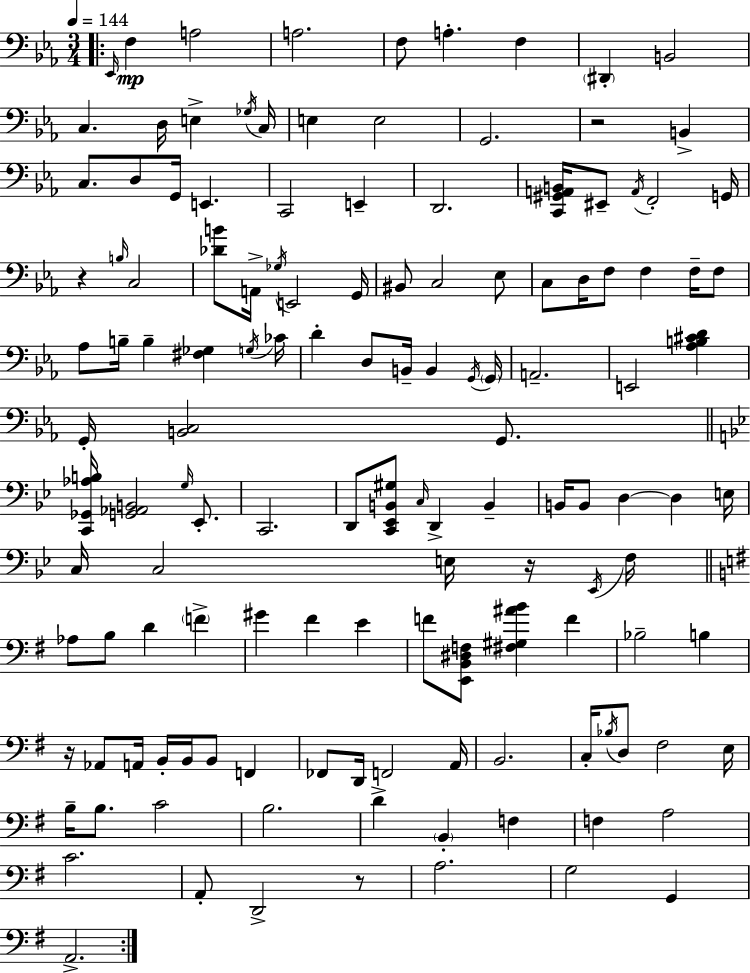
{
  \clef bass
  \numericTimeSignature
  \time 3/4
  \key ees \major
  \tempo 4 = 144
  \repeat volta 2 { \bar ".|:" \grace { ees,16 }\mp f4 a2 | a2. | f8 a4.-. f4 | \parenthesize dis,4-. b,2 | \break c4. d16 e4-> \acciaccatura { ges16 } c16 | e4 e2 | g,2. | r2 b,4-> | \break c8. d8 g,16 e,4. | c,2 e,4-- | d,2. | <c, gis, a, b,>16 eis,8-- \acciaccatura { a,16 } f,2-. g,16 | \break r4 \grace { b16 } c2 | <des' b'>8 a,16-> \acciaccatura { ges16 } e,2 g,16 | bis,8 c2 ees8 | c8 d16 f8 f4 f16-- f8 | \break aes8 b16-- b4-- <fis ges>4 \acciaccatura { g16 } ces'16 | d'4-. d8 b,16-- b,4 \acciaccatura { g,16 } \parenthesize g,16 | a,2.-- | e,2 <aes b cis' d'>4 | \break g,16-. <b, c>2 g,8. | \bar "||" \break \key g \minor <c, ges, aes b>16 <g, aes, b,>2 \grace { g16 } ees,8.-. | c,2. | d,8 <c, ees, b, gis>8 \grace { c16 } d,4-> b,4-- | b,16 b,8 d4~ d4 e16 | \break c16 c2 e16 r16 \acciaccatura { ees,16 } f16 | \bar "||" \break \key e \minor aes8 b8 d'4 \parenthesize f'4-> | gis'4 fis'4 e'4 | f'8 <e, b, dis f>8 <fis gis ais' b'>4 f'4 | bes2-- b4 | \break r16 aes,8 a,16 b,16-. b,16 b,8 f,4 | fes,8 d,16 f,2 a,16 | b,2. | c16-. \acciaccatura { bes16 } d8 fis2 e16 | \break b16-- b8. c'2 | b2. | d'4-> \parenthesize b,4-. f4 | f4 a2 | \break c'2. | a,8-. d,2-> r8 | a2. | g2 g,4 | \break a,2.-> | }
}